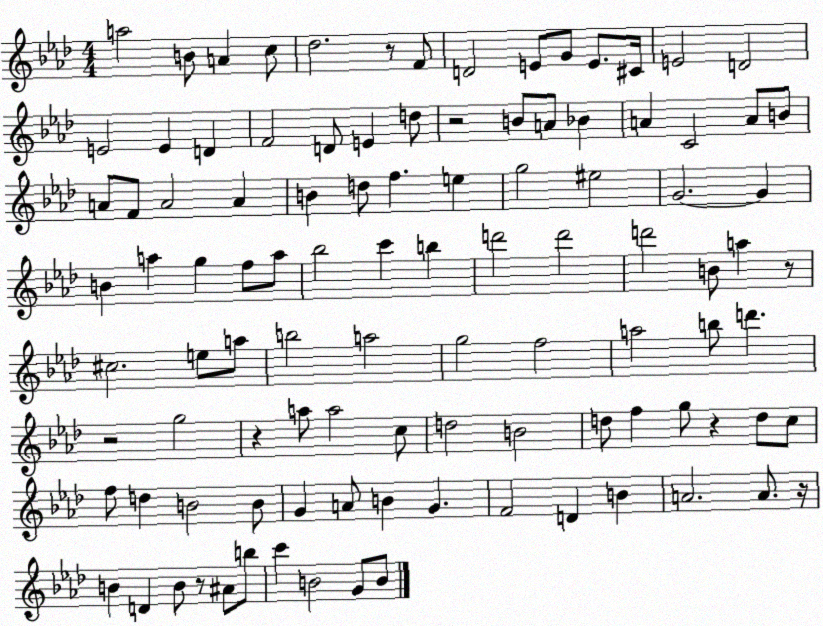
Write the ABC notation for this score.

X:1
T:
M:4/4
L:1/8
K:Ab
=a4 =B =A2 c | d6 z F | =D4 =E G =E3/2 ^C/2 | =E4 =D4 |
=E4 =E2 =D2 | F4 =D =E2 =d | z4 =B =A _B2 | =A2 C4 =A =B |
=A F =A4 =A2 | =B2 =d f3 =e2 | g4 ^e4 | G6- G2 |
=B2 =a2 g2 f =a | b4 c'2 =b2 | =d'4 =d'4 | =d'4 =B =a2 z |
^c6 =e =a | =b4 =a4 | g4 f4 | =a4 =b =d'3 |
z4 g4 | z2 =a =a4 c | =d4 =B4 | =d f2 g z2 =d c |
f =d2 =B4 =B | G2 =A =B2 G3 | F4 =D2 =B2 | =A6 =A3/2 z/2 |
=B2 =D2 =B z ^A =b | c'2 =B4 G =B |]